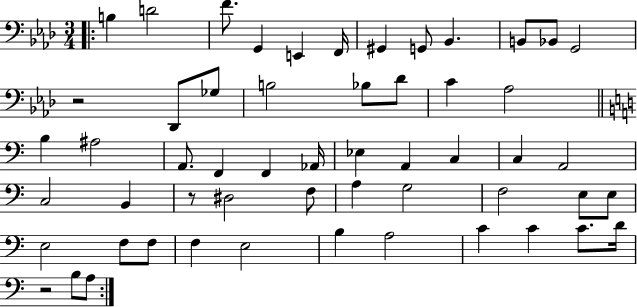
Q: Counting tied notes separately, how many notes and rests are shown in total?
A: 55